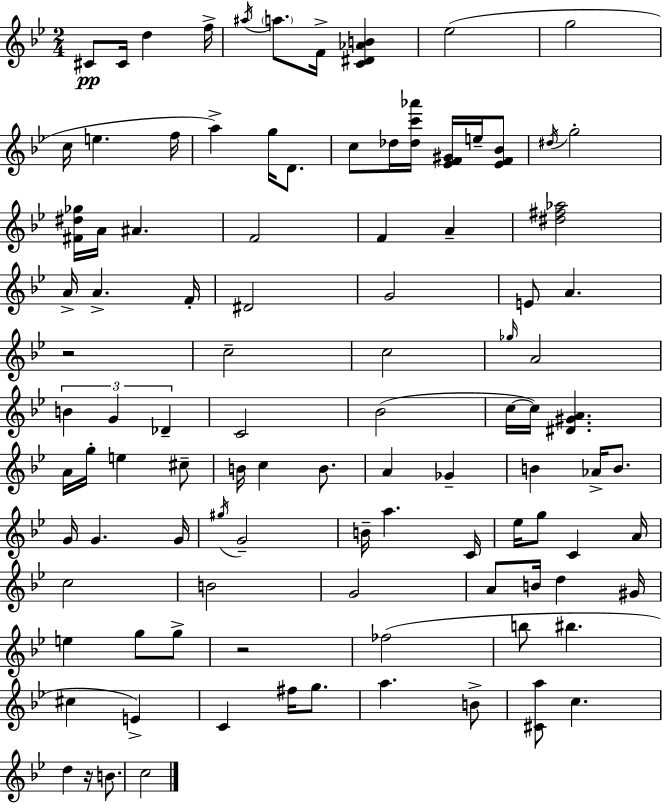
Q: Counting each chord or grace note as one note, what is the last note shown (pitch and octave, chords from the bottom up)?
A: C5